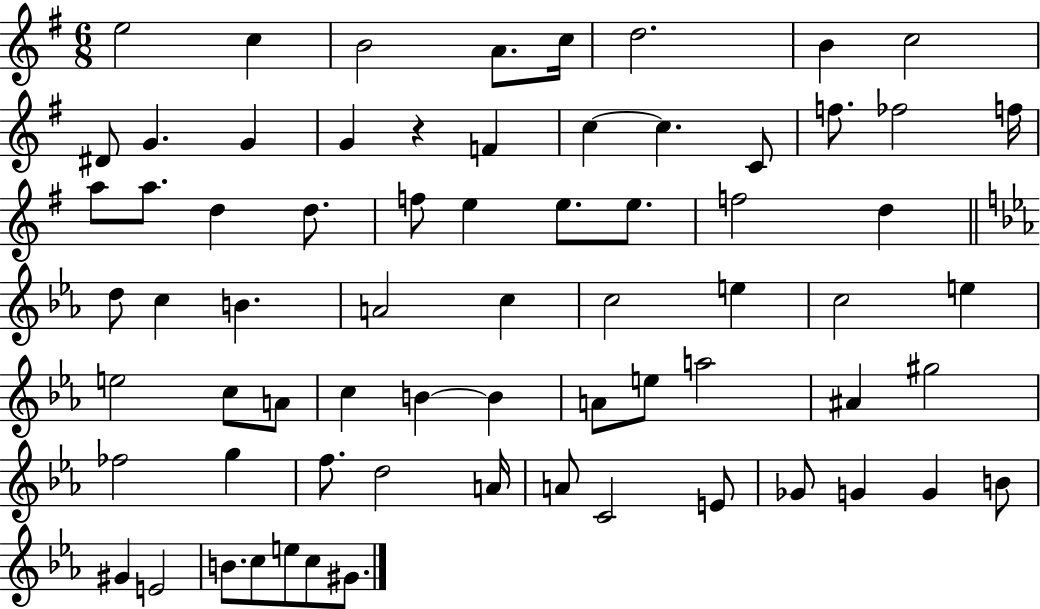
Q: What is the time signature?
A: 6/8